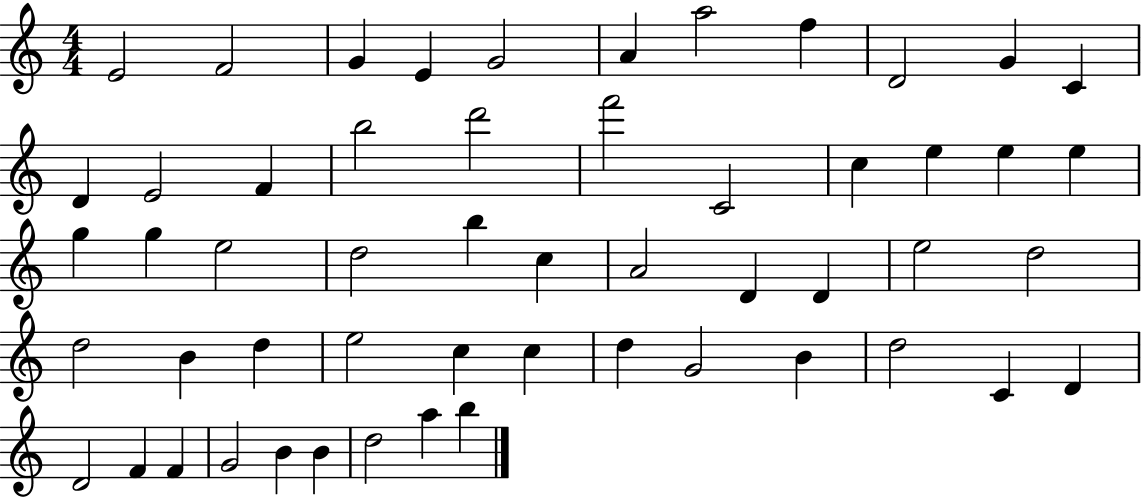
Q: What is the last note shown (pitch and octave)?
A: B5